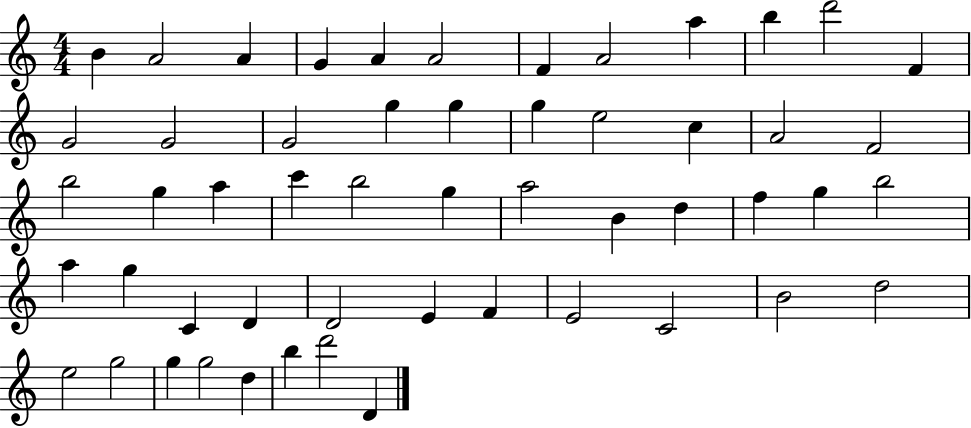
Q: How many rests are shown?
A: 0